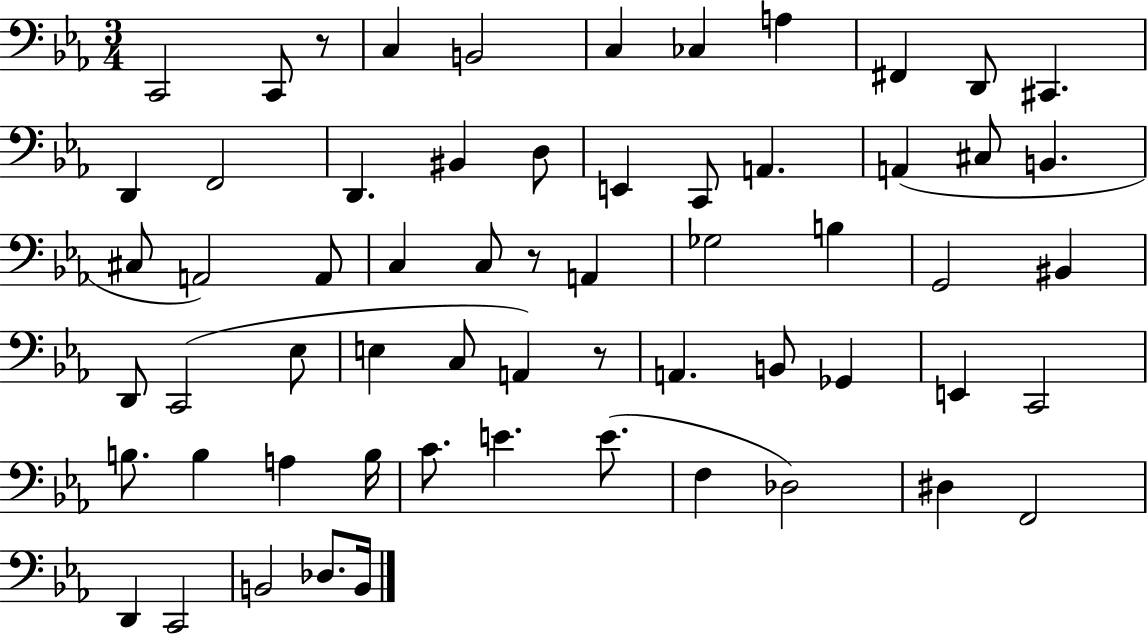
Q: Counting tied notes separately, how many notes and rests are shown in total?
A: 61